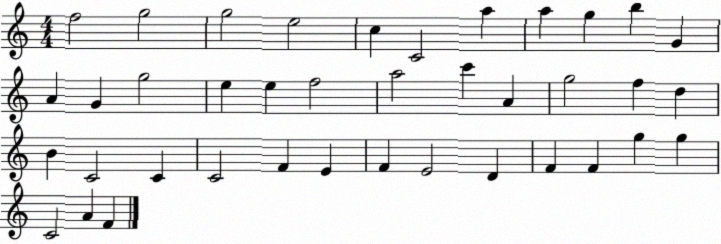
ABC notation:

X:1
T:
M:4/4
L:1/8
K:C
f4 g4 | g4 e4 | c2 C4 a2 | a2 g2 b2 G2 |
A2 G2 g4 | e2 e2 f4 | a4 c'2 A2 | g4 f2 d2 |
B2 C4 C2 | C4 F2 E2 | F2 E4 D2 | F2 F2 g2 g2 |
C4 A2 F2 |]